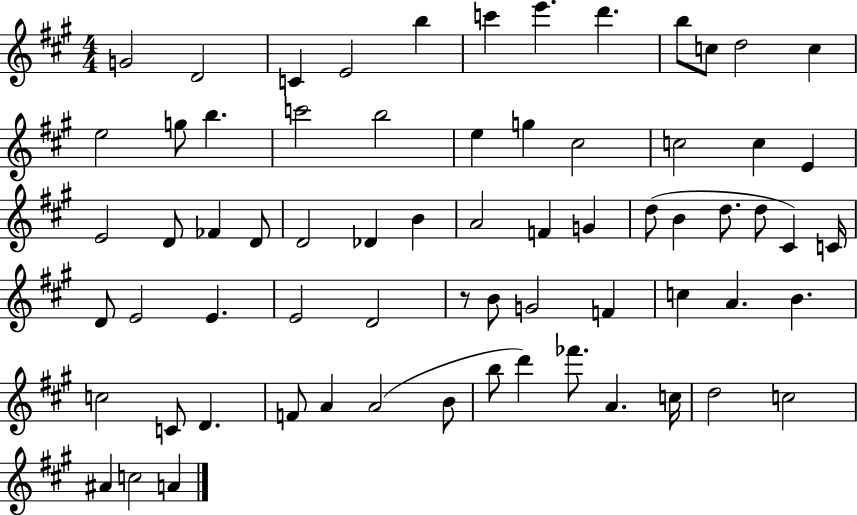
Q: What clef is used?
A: treble